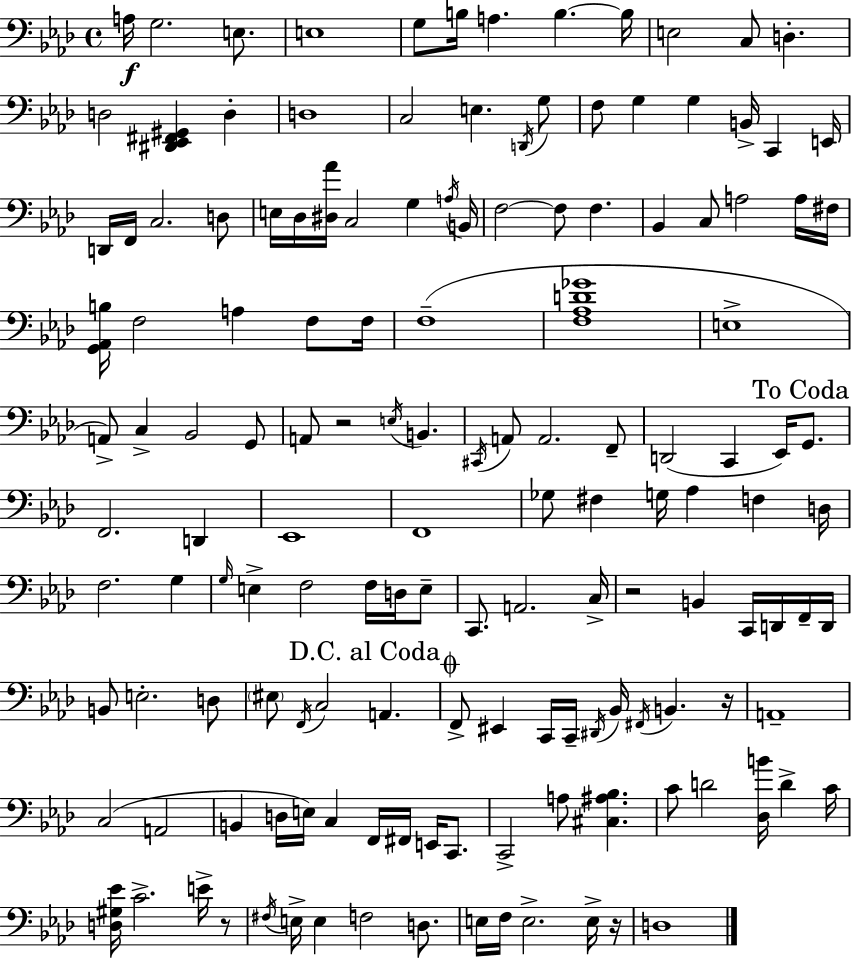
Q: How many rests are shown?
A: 5